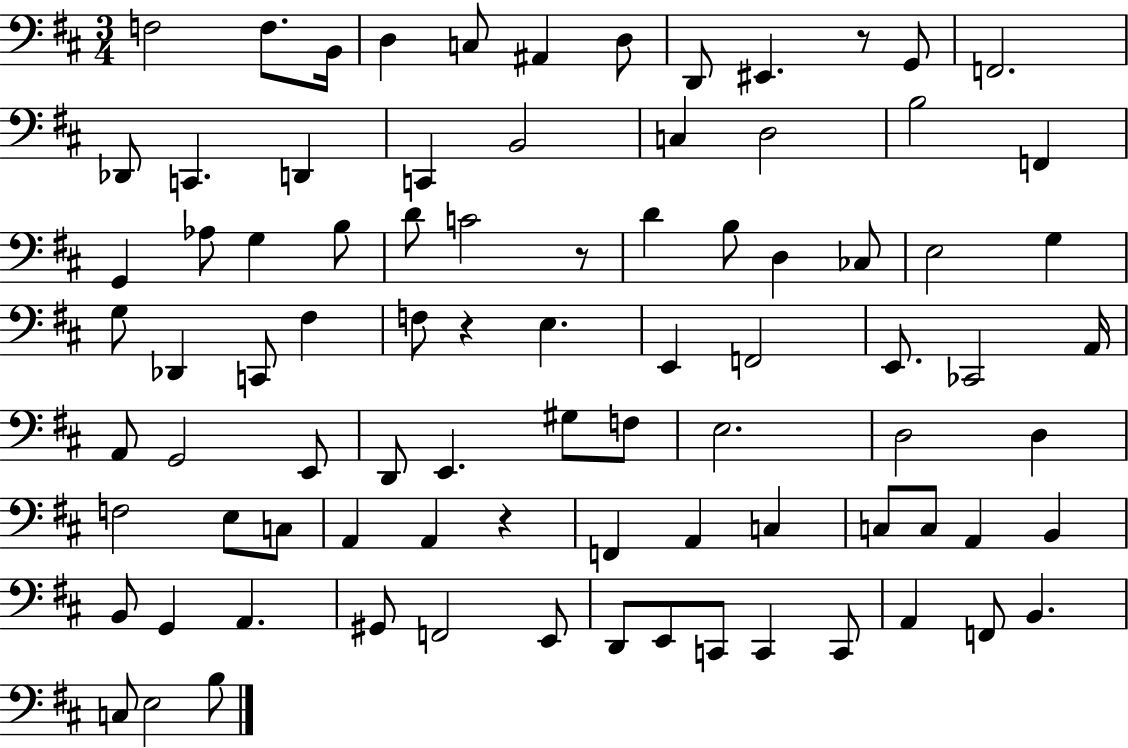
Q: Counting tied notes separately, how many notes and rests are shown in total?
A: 86